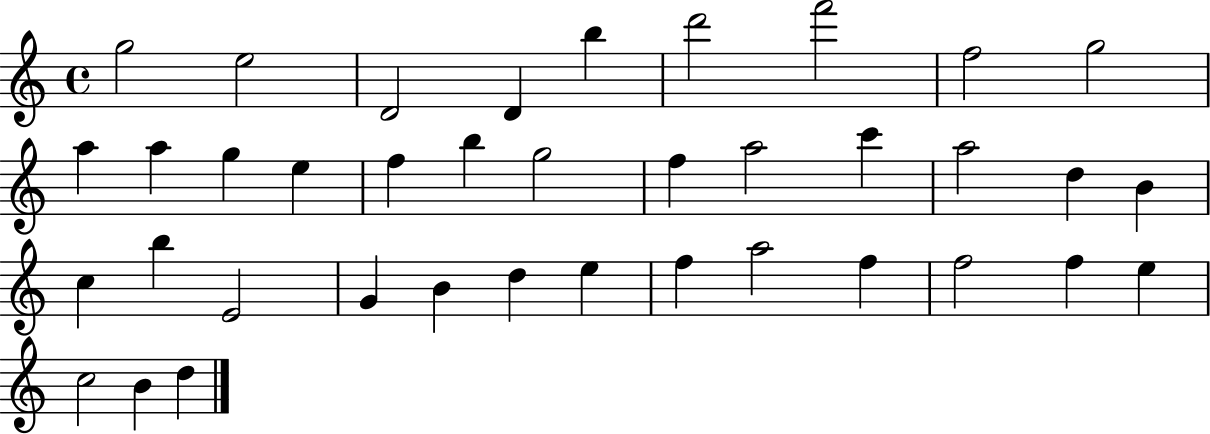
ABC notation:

X:1
T:
M:C
L:1/8
K:C
g4 e4 | D4 D2 b2 | d'4 f'4 | f4 g4 |
a2 a2 g2 e2 | f2 b2 g4 | f2 a4 c'2 | a4 d2 B2 |
c2 b2 E4 | G2 B2 d2 e2 | f2 a4 f2 | f4 f2 e2 |
c4 B2 d2 |]